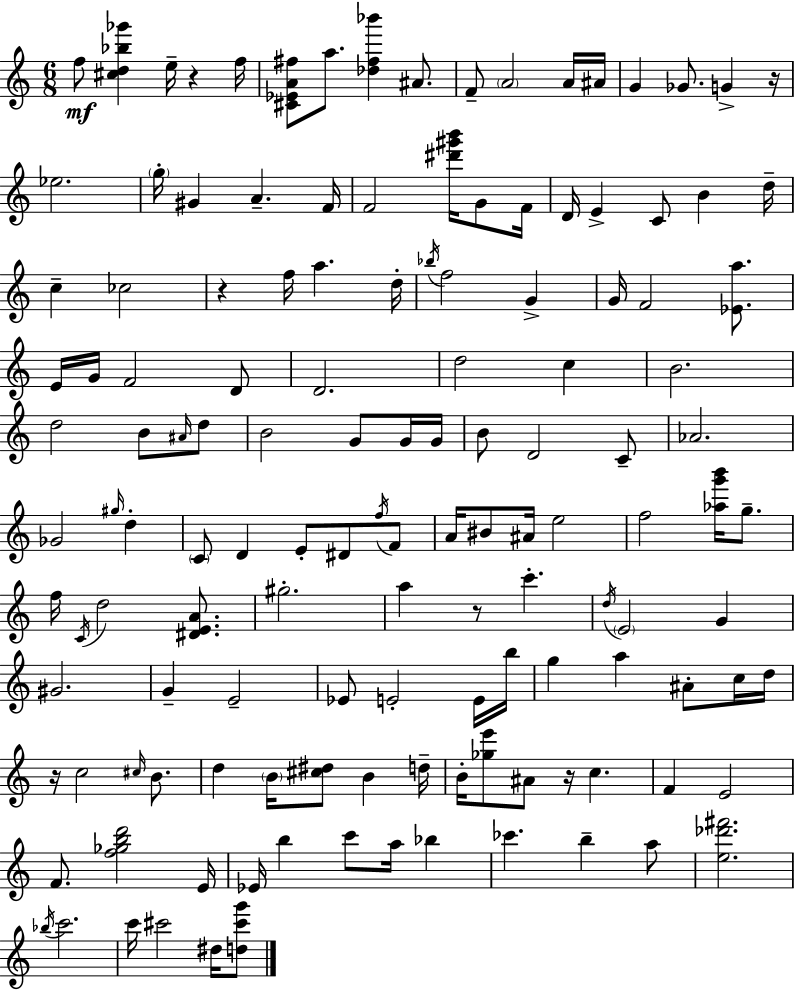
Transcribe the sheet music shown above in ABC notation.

X:1
T:
M:6/8
L:1/8
K:C
!mf!f [^cd_b_g']2 !tenuto!e/2 z2 f/2 | [^C_EA^f] a3/2 [_d^f_b']2 ^A3/2 | !tenuto!F A4 A/2 ^A/2 | G2 _G3/2 !accent!=G2 z/2 |
_e6 | .g/2 ^G2 !tenuto!A3 F/2 | F4 [^d'^g'b']/2 =G F/2 | D/2 !accent!E2 C B2 !tenuto!d/2 |
!tenuto!c2 _c4 | z2 f/2 a3 .d/2 | {/_b/2} f4 !accent!G2 | G/2 F4 [_Ea]3/2 |
E/2 G/2 F4 D | D6 | d4 c2 | B6 |
d4 B {^A/2} d | B4 G G/2 G/2 | B D4 !tenuto!C | _A6 |
_G4 {^g/2} .d2 | C D2 .E ^D {/f/2} F | A/2 ^B ^A/2 e4 | f4 [_ag'b']/2 !tenuto!g3/2 |
f/2 {/C/2} d4 [^DEA]3/2 | .^g6 | a2 z .c'3 | {/d/2} E4 G2 |
^G6 | !tenuto!G2 !tenuto!E4 | _E .=E4 =E/2 b/2 | g2 a2 .^A c/2 d/2 |
z/2 c4 {^c/2} B3/2 | d2 B/2 [^c^d] B2 !tenuto!=d/2 | .B/2 [_ge'] ^A z/2 c3 | F2 E4 |
F3/2 [f_gbd']4 E/2 | _E/2 b2 c' a/2 _b2 | _c'3 !tenuto!b2 a | [e_d'^f']6 |
{/_b/2} c'6 | c'/2 ^c'4 ^d/2 [=d^c'g'] |]